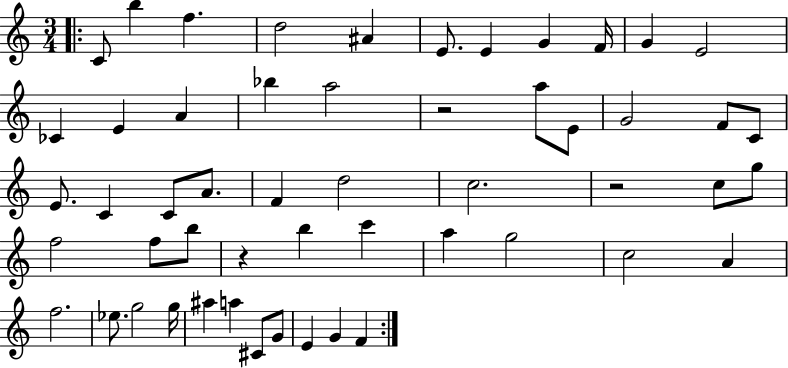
X:1
T:
M:3/4
L:1/8
K:C
|: C b2 f3 | d4 ^A2 | E3/2 E2 G2 F/2 | G2 E4 |
_C2 E2 A2 | _b2 a4 | z4 a E | G4 F C |
E3/2 C2 C A3/2 | F2 d4 | c6 | z4 c g |
f4 f b | z2 b2 c'2 | a2 g4 | c4 A2 |
f6 | _e3/2 g4 g/2 | ^a2 =a2 ^C G | E2 G2 F2 :|